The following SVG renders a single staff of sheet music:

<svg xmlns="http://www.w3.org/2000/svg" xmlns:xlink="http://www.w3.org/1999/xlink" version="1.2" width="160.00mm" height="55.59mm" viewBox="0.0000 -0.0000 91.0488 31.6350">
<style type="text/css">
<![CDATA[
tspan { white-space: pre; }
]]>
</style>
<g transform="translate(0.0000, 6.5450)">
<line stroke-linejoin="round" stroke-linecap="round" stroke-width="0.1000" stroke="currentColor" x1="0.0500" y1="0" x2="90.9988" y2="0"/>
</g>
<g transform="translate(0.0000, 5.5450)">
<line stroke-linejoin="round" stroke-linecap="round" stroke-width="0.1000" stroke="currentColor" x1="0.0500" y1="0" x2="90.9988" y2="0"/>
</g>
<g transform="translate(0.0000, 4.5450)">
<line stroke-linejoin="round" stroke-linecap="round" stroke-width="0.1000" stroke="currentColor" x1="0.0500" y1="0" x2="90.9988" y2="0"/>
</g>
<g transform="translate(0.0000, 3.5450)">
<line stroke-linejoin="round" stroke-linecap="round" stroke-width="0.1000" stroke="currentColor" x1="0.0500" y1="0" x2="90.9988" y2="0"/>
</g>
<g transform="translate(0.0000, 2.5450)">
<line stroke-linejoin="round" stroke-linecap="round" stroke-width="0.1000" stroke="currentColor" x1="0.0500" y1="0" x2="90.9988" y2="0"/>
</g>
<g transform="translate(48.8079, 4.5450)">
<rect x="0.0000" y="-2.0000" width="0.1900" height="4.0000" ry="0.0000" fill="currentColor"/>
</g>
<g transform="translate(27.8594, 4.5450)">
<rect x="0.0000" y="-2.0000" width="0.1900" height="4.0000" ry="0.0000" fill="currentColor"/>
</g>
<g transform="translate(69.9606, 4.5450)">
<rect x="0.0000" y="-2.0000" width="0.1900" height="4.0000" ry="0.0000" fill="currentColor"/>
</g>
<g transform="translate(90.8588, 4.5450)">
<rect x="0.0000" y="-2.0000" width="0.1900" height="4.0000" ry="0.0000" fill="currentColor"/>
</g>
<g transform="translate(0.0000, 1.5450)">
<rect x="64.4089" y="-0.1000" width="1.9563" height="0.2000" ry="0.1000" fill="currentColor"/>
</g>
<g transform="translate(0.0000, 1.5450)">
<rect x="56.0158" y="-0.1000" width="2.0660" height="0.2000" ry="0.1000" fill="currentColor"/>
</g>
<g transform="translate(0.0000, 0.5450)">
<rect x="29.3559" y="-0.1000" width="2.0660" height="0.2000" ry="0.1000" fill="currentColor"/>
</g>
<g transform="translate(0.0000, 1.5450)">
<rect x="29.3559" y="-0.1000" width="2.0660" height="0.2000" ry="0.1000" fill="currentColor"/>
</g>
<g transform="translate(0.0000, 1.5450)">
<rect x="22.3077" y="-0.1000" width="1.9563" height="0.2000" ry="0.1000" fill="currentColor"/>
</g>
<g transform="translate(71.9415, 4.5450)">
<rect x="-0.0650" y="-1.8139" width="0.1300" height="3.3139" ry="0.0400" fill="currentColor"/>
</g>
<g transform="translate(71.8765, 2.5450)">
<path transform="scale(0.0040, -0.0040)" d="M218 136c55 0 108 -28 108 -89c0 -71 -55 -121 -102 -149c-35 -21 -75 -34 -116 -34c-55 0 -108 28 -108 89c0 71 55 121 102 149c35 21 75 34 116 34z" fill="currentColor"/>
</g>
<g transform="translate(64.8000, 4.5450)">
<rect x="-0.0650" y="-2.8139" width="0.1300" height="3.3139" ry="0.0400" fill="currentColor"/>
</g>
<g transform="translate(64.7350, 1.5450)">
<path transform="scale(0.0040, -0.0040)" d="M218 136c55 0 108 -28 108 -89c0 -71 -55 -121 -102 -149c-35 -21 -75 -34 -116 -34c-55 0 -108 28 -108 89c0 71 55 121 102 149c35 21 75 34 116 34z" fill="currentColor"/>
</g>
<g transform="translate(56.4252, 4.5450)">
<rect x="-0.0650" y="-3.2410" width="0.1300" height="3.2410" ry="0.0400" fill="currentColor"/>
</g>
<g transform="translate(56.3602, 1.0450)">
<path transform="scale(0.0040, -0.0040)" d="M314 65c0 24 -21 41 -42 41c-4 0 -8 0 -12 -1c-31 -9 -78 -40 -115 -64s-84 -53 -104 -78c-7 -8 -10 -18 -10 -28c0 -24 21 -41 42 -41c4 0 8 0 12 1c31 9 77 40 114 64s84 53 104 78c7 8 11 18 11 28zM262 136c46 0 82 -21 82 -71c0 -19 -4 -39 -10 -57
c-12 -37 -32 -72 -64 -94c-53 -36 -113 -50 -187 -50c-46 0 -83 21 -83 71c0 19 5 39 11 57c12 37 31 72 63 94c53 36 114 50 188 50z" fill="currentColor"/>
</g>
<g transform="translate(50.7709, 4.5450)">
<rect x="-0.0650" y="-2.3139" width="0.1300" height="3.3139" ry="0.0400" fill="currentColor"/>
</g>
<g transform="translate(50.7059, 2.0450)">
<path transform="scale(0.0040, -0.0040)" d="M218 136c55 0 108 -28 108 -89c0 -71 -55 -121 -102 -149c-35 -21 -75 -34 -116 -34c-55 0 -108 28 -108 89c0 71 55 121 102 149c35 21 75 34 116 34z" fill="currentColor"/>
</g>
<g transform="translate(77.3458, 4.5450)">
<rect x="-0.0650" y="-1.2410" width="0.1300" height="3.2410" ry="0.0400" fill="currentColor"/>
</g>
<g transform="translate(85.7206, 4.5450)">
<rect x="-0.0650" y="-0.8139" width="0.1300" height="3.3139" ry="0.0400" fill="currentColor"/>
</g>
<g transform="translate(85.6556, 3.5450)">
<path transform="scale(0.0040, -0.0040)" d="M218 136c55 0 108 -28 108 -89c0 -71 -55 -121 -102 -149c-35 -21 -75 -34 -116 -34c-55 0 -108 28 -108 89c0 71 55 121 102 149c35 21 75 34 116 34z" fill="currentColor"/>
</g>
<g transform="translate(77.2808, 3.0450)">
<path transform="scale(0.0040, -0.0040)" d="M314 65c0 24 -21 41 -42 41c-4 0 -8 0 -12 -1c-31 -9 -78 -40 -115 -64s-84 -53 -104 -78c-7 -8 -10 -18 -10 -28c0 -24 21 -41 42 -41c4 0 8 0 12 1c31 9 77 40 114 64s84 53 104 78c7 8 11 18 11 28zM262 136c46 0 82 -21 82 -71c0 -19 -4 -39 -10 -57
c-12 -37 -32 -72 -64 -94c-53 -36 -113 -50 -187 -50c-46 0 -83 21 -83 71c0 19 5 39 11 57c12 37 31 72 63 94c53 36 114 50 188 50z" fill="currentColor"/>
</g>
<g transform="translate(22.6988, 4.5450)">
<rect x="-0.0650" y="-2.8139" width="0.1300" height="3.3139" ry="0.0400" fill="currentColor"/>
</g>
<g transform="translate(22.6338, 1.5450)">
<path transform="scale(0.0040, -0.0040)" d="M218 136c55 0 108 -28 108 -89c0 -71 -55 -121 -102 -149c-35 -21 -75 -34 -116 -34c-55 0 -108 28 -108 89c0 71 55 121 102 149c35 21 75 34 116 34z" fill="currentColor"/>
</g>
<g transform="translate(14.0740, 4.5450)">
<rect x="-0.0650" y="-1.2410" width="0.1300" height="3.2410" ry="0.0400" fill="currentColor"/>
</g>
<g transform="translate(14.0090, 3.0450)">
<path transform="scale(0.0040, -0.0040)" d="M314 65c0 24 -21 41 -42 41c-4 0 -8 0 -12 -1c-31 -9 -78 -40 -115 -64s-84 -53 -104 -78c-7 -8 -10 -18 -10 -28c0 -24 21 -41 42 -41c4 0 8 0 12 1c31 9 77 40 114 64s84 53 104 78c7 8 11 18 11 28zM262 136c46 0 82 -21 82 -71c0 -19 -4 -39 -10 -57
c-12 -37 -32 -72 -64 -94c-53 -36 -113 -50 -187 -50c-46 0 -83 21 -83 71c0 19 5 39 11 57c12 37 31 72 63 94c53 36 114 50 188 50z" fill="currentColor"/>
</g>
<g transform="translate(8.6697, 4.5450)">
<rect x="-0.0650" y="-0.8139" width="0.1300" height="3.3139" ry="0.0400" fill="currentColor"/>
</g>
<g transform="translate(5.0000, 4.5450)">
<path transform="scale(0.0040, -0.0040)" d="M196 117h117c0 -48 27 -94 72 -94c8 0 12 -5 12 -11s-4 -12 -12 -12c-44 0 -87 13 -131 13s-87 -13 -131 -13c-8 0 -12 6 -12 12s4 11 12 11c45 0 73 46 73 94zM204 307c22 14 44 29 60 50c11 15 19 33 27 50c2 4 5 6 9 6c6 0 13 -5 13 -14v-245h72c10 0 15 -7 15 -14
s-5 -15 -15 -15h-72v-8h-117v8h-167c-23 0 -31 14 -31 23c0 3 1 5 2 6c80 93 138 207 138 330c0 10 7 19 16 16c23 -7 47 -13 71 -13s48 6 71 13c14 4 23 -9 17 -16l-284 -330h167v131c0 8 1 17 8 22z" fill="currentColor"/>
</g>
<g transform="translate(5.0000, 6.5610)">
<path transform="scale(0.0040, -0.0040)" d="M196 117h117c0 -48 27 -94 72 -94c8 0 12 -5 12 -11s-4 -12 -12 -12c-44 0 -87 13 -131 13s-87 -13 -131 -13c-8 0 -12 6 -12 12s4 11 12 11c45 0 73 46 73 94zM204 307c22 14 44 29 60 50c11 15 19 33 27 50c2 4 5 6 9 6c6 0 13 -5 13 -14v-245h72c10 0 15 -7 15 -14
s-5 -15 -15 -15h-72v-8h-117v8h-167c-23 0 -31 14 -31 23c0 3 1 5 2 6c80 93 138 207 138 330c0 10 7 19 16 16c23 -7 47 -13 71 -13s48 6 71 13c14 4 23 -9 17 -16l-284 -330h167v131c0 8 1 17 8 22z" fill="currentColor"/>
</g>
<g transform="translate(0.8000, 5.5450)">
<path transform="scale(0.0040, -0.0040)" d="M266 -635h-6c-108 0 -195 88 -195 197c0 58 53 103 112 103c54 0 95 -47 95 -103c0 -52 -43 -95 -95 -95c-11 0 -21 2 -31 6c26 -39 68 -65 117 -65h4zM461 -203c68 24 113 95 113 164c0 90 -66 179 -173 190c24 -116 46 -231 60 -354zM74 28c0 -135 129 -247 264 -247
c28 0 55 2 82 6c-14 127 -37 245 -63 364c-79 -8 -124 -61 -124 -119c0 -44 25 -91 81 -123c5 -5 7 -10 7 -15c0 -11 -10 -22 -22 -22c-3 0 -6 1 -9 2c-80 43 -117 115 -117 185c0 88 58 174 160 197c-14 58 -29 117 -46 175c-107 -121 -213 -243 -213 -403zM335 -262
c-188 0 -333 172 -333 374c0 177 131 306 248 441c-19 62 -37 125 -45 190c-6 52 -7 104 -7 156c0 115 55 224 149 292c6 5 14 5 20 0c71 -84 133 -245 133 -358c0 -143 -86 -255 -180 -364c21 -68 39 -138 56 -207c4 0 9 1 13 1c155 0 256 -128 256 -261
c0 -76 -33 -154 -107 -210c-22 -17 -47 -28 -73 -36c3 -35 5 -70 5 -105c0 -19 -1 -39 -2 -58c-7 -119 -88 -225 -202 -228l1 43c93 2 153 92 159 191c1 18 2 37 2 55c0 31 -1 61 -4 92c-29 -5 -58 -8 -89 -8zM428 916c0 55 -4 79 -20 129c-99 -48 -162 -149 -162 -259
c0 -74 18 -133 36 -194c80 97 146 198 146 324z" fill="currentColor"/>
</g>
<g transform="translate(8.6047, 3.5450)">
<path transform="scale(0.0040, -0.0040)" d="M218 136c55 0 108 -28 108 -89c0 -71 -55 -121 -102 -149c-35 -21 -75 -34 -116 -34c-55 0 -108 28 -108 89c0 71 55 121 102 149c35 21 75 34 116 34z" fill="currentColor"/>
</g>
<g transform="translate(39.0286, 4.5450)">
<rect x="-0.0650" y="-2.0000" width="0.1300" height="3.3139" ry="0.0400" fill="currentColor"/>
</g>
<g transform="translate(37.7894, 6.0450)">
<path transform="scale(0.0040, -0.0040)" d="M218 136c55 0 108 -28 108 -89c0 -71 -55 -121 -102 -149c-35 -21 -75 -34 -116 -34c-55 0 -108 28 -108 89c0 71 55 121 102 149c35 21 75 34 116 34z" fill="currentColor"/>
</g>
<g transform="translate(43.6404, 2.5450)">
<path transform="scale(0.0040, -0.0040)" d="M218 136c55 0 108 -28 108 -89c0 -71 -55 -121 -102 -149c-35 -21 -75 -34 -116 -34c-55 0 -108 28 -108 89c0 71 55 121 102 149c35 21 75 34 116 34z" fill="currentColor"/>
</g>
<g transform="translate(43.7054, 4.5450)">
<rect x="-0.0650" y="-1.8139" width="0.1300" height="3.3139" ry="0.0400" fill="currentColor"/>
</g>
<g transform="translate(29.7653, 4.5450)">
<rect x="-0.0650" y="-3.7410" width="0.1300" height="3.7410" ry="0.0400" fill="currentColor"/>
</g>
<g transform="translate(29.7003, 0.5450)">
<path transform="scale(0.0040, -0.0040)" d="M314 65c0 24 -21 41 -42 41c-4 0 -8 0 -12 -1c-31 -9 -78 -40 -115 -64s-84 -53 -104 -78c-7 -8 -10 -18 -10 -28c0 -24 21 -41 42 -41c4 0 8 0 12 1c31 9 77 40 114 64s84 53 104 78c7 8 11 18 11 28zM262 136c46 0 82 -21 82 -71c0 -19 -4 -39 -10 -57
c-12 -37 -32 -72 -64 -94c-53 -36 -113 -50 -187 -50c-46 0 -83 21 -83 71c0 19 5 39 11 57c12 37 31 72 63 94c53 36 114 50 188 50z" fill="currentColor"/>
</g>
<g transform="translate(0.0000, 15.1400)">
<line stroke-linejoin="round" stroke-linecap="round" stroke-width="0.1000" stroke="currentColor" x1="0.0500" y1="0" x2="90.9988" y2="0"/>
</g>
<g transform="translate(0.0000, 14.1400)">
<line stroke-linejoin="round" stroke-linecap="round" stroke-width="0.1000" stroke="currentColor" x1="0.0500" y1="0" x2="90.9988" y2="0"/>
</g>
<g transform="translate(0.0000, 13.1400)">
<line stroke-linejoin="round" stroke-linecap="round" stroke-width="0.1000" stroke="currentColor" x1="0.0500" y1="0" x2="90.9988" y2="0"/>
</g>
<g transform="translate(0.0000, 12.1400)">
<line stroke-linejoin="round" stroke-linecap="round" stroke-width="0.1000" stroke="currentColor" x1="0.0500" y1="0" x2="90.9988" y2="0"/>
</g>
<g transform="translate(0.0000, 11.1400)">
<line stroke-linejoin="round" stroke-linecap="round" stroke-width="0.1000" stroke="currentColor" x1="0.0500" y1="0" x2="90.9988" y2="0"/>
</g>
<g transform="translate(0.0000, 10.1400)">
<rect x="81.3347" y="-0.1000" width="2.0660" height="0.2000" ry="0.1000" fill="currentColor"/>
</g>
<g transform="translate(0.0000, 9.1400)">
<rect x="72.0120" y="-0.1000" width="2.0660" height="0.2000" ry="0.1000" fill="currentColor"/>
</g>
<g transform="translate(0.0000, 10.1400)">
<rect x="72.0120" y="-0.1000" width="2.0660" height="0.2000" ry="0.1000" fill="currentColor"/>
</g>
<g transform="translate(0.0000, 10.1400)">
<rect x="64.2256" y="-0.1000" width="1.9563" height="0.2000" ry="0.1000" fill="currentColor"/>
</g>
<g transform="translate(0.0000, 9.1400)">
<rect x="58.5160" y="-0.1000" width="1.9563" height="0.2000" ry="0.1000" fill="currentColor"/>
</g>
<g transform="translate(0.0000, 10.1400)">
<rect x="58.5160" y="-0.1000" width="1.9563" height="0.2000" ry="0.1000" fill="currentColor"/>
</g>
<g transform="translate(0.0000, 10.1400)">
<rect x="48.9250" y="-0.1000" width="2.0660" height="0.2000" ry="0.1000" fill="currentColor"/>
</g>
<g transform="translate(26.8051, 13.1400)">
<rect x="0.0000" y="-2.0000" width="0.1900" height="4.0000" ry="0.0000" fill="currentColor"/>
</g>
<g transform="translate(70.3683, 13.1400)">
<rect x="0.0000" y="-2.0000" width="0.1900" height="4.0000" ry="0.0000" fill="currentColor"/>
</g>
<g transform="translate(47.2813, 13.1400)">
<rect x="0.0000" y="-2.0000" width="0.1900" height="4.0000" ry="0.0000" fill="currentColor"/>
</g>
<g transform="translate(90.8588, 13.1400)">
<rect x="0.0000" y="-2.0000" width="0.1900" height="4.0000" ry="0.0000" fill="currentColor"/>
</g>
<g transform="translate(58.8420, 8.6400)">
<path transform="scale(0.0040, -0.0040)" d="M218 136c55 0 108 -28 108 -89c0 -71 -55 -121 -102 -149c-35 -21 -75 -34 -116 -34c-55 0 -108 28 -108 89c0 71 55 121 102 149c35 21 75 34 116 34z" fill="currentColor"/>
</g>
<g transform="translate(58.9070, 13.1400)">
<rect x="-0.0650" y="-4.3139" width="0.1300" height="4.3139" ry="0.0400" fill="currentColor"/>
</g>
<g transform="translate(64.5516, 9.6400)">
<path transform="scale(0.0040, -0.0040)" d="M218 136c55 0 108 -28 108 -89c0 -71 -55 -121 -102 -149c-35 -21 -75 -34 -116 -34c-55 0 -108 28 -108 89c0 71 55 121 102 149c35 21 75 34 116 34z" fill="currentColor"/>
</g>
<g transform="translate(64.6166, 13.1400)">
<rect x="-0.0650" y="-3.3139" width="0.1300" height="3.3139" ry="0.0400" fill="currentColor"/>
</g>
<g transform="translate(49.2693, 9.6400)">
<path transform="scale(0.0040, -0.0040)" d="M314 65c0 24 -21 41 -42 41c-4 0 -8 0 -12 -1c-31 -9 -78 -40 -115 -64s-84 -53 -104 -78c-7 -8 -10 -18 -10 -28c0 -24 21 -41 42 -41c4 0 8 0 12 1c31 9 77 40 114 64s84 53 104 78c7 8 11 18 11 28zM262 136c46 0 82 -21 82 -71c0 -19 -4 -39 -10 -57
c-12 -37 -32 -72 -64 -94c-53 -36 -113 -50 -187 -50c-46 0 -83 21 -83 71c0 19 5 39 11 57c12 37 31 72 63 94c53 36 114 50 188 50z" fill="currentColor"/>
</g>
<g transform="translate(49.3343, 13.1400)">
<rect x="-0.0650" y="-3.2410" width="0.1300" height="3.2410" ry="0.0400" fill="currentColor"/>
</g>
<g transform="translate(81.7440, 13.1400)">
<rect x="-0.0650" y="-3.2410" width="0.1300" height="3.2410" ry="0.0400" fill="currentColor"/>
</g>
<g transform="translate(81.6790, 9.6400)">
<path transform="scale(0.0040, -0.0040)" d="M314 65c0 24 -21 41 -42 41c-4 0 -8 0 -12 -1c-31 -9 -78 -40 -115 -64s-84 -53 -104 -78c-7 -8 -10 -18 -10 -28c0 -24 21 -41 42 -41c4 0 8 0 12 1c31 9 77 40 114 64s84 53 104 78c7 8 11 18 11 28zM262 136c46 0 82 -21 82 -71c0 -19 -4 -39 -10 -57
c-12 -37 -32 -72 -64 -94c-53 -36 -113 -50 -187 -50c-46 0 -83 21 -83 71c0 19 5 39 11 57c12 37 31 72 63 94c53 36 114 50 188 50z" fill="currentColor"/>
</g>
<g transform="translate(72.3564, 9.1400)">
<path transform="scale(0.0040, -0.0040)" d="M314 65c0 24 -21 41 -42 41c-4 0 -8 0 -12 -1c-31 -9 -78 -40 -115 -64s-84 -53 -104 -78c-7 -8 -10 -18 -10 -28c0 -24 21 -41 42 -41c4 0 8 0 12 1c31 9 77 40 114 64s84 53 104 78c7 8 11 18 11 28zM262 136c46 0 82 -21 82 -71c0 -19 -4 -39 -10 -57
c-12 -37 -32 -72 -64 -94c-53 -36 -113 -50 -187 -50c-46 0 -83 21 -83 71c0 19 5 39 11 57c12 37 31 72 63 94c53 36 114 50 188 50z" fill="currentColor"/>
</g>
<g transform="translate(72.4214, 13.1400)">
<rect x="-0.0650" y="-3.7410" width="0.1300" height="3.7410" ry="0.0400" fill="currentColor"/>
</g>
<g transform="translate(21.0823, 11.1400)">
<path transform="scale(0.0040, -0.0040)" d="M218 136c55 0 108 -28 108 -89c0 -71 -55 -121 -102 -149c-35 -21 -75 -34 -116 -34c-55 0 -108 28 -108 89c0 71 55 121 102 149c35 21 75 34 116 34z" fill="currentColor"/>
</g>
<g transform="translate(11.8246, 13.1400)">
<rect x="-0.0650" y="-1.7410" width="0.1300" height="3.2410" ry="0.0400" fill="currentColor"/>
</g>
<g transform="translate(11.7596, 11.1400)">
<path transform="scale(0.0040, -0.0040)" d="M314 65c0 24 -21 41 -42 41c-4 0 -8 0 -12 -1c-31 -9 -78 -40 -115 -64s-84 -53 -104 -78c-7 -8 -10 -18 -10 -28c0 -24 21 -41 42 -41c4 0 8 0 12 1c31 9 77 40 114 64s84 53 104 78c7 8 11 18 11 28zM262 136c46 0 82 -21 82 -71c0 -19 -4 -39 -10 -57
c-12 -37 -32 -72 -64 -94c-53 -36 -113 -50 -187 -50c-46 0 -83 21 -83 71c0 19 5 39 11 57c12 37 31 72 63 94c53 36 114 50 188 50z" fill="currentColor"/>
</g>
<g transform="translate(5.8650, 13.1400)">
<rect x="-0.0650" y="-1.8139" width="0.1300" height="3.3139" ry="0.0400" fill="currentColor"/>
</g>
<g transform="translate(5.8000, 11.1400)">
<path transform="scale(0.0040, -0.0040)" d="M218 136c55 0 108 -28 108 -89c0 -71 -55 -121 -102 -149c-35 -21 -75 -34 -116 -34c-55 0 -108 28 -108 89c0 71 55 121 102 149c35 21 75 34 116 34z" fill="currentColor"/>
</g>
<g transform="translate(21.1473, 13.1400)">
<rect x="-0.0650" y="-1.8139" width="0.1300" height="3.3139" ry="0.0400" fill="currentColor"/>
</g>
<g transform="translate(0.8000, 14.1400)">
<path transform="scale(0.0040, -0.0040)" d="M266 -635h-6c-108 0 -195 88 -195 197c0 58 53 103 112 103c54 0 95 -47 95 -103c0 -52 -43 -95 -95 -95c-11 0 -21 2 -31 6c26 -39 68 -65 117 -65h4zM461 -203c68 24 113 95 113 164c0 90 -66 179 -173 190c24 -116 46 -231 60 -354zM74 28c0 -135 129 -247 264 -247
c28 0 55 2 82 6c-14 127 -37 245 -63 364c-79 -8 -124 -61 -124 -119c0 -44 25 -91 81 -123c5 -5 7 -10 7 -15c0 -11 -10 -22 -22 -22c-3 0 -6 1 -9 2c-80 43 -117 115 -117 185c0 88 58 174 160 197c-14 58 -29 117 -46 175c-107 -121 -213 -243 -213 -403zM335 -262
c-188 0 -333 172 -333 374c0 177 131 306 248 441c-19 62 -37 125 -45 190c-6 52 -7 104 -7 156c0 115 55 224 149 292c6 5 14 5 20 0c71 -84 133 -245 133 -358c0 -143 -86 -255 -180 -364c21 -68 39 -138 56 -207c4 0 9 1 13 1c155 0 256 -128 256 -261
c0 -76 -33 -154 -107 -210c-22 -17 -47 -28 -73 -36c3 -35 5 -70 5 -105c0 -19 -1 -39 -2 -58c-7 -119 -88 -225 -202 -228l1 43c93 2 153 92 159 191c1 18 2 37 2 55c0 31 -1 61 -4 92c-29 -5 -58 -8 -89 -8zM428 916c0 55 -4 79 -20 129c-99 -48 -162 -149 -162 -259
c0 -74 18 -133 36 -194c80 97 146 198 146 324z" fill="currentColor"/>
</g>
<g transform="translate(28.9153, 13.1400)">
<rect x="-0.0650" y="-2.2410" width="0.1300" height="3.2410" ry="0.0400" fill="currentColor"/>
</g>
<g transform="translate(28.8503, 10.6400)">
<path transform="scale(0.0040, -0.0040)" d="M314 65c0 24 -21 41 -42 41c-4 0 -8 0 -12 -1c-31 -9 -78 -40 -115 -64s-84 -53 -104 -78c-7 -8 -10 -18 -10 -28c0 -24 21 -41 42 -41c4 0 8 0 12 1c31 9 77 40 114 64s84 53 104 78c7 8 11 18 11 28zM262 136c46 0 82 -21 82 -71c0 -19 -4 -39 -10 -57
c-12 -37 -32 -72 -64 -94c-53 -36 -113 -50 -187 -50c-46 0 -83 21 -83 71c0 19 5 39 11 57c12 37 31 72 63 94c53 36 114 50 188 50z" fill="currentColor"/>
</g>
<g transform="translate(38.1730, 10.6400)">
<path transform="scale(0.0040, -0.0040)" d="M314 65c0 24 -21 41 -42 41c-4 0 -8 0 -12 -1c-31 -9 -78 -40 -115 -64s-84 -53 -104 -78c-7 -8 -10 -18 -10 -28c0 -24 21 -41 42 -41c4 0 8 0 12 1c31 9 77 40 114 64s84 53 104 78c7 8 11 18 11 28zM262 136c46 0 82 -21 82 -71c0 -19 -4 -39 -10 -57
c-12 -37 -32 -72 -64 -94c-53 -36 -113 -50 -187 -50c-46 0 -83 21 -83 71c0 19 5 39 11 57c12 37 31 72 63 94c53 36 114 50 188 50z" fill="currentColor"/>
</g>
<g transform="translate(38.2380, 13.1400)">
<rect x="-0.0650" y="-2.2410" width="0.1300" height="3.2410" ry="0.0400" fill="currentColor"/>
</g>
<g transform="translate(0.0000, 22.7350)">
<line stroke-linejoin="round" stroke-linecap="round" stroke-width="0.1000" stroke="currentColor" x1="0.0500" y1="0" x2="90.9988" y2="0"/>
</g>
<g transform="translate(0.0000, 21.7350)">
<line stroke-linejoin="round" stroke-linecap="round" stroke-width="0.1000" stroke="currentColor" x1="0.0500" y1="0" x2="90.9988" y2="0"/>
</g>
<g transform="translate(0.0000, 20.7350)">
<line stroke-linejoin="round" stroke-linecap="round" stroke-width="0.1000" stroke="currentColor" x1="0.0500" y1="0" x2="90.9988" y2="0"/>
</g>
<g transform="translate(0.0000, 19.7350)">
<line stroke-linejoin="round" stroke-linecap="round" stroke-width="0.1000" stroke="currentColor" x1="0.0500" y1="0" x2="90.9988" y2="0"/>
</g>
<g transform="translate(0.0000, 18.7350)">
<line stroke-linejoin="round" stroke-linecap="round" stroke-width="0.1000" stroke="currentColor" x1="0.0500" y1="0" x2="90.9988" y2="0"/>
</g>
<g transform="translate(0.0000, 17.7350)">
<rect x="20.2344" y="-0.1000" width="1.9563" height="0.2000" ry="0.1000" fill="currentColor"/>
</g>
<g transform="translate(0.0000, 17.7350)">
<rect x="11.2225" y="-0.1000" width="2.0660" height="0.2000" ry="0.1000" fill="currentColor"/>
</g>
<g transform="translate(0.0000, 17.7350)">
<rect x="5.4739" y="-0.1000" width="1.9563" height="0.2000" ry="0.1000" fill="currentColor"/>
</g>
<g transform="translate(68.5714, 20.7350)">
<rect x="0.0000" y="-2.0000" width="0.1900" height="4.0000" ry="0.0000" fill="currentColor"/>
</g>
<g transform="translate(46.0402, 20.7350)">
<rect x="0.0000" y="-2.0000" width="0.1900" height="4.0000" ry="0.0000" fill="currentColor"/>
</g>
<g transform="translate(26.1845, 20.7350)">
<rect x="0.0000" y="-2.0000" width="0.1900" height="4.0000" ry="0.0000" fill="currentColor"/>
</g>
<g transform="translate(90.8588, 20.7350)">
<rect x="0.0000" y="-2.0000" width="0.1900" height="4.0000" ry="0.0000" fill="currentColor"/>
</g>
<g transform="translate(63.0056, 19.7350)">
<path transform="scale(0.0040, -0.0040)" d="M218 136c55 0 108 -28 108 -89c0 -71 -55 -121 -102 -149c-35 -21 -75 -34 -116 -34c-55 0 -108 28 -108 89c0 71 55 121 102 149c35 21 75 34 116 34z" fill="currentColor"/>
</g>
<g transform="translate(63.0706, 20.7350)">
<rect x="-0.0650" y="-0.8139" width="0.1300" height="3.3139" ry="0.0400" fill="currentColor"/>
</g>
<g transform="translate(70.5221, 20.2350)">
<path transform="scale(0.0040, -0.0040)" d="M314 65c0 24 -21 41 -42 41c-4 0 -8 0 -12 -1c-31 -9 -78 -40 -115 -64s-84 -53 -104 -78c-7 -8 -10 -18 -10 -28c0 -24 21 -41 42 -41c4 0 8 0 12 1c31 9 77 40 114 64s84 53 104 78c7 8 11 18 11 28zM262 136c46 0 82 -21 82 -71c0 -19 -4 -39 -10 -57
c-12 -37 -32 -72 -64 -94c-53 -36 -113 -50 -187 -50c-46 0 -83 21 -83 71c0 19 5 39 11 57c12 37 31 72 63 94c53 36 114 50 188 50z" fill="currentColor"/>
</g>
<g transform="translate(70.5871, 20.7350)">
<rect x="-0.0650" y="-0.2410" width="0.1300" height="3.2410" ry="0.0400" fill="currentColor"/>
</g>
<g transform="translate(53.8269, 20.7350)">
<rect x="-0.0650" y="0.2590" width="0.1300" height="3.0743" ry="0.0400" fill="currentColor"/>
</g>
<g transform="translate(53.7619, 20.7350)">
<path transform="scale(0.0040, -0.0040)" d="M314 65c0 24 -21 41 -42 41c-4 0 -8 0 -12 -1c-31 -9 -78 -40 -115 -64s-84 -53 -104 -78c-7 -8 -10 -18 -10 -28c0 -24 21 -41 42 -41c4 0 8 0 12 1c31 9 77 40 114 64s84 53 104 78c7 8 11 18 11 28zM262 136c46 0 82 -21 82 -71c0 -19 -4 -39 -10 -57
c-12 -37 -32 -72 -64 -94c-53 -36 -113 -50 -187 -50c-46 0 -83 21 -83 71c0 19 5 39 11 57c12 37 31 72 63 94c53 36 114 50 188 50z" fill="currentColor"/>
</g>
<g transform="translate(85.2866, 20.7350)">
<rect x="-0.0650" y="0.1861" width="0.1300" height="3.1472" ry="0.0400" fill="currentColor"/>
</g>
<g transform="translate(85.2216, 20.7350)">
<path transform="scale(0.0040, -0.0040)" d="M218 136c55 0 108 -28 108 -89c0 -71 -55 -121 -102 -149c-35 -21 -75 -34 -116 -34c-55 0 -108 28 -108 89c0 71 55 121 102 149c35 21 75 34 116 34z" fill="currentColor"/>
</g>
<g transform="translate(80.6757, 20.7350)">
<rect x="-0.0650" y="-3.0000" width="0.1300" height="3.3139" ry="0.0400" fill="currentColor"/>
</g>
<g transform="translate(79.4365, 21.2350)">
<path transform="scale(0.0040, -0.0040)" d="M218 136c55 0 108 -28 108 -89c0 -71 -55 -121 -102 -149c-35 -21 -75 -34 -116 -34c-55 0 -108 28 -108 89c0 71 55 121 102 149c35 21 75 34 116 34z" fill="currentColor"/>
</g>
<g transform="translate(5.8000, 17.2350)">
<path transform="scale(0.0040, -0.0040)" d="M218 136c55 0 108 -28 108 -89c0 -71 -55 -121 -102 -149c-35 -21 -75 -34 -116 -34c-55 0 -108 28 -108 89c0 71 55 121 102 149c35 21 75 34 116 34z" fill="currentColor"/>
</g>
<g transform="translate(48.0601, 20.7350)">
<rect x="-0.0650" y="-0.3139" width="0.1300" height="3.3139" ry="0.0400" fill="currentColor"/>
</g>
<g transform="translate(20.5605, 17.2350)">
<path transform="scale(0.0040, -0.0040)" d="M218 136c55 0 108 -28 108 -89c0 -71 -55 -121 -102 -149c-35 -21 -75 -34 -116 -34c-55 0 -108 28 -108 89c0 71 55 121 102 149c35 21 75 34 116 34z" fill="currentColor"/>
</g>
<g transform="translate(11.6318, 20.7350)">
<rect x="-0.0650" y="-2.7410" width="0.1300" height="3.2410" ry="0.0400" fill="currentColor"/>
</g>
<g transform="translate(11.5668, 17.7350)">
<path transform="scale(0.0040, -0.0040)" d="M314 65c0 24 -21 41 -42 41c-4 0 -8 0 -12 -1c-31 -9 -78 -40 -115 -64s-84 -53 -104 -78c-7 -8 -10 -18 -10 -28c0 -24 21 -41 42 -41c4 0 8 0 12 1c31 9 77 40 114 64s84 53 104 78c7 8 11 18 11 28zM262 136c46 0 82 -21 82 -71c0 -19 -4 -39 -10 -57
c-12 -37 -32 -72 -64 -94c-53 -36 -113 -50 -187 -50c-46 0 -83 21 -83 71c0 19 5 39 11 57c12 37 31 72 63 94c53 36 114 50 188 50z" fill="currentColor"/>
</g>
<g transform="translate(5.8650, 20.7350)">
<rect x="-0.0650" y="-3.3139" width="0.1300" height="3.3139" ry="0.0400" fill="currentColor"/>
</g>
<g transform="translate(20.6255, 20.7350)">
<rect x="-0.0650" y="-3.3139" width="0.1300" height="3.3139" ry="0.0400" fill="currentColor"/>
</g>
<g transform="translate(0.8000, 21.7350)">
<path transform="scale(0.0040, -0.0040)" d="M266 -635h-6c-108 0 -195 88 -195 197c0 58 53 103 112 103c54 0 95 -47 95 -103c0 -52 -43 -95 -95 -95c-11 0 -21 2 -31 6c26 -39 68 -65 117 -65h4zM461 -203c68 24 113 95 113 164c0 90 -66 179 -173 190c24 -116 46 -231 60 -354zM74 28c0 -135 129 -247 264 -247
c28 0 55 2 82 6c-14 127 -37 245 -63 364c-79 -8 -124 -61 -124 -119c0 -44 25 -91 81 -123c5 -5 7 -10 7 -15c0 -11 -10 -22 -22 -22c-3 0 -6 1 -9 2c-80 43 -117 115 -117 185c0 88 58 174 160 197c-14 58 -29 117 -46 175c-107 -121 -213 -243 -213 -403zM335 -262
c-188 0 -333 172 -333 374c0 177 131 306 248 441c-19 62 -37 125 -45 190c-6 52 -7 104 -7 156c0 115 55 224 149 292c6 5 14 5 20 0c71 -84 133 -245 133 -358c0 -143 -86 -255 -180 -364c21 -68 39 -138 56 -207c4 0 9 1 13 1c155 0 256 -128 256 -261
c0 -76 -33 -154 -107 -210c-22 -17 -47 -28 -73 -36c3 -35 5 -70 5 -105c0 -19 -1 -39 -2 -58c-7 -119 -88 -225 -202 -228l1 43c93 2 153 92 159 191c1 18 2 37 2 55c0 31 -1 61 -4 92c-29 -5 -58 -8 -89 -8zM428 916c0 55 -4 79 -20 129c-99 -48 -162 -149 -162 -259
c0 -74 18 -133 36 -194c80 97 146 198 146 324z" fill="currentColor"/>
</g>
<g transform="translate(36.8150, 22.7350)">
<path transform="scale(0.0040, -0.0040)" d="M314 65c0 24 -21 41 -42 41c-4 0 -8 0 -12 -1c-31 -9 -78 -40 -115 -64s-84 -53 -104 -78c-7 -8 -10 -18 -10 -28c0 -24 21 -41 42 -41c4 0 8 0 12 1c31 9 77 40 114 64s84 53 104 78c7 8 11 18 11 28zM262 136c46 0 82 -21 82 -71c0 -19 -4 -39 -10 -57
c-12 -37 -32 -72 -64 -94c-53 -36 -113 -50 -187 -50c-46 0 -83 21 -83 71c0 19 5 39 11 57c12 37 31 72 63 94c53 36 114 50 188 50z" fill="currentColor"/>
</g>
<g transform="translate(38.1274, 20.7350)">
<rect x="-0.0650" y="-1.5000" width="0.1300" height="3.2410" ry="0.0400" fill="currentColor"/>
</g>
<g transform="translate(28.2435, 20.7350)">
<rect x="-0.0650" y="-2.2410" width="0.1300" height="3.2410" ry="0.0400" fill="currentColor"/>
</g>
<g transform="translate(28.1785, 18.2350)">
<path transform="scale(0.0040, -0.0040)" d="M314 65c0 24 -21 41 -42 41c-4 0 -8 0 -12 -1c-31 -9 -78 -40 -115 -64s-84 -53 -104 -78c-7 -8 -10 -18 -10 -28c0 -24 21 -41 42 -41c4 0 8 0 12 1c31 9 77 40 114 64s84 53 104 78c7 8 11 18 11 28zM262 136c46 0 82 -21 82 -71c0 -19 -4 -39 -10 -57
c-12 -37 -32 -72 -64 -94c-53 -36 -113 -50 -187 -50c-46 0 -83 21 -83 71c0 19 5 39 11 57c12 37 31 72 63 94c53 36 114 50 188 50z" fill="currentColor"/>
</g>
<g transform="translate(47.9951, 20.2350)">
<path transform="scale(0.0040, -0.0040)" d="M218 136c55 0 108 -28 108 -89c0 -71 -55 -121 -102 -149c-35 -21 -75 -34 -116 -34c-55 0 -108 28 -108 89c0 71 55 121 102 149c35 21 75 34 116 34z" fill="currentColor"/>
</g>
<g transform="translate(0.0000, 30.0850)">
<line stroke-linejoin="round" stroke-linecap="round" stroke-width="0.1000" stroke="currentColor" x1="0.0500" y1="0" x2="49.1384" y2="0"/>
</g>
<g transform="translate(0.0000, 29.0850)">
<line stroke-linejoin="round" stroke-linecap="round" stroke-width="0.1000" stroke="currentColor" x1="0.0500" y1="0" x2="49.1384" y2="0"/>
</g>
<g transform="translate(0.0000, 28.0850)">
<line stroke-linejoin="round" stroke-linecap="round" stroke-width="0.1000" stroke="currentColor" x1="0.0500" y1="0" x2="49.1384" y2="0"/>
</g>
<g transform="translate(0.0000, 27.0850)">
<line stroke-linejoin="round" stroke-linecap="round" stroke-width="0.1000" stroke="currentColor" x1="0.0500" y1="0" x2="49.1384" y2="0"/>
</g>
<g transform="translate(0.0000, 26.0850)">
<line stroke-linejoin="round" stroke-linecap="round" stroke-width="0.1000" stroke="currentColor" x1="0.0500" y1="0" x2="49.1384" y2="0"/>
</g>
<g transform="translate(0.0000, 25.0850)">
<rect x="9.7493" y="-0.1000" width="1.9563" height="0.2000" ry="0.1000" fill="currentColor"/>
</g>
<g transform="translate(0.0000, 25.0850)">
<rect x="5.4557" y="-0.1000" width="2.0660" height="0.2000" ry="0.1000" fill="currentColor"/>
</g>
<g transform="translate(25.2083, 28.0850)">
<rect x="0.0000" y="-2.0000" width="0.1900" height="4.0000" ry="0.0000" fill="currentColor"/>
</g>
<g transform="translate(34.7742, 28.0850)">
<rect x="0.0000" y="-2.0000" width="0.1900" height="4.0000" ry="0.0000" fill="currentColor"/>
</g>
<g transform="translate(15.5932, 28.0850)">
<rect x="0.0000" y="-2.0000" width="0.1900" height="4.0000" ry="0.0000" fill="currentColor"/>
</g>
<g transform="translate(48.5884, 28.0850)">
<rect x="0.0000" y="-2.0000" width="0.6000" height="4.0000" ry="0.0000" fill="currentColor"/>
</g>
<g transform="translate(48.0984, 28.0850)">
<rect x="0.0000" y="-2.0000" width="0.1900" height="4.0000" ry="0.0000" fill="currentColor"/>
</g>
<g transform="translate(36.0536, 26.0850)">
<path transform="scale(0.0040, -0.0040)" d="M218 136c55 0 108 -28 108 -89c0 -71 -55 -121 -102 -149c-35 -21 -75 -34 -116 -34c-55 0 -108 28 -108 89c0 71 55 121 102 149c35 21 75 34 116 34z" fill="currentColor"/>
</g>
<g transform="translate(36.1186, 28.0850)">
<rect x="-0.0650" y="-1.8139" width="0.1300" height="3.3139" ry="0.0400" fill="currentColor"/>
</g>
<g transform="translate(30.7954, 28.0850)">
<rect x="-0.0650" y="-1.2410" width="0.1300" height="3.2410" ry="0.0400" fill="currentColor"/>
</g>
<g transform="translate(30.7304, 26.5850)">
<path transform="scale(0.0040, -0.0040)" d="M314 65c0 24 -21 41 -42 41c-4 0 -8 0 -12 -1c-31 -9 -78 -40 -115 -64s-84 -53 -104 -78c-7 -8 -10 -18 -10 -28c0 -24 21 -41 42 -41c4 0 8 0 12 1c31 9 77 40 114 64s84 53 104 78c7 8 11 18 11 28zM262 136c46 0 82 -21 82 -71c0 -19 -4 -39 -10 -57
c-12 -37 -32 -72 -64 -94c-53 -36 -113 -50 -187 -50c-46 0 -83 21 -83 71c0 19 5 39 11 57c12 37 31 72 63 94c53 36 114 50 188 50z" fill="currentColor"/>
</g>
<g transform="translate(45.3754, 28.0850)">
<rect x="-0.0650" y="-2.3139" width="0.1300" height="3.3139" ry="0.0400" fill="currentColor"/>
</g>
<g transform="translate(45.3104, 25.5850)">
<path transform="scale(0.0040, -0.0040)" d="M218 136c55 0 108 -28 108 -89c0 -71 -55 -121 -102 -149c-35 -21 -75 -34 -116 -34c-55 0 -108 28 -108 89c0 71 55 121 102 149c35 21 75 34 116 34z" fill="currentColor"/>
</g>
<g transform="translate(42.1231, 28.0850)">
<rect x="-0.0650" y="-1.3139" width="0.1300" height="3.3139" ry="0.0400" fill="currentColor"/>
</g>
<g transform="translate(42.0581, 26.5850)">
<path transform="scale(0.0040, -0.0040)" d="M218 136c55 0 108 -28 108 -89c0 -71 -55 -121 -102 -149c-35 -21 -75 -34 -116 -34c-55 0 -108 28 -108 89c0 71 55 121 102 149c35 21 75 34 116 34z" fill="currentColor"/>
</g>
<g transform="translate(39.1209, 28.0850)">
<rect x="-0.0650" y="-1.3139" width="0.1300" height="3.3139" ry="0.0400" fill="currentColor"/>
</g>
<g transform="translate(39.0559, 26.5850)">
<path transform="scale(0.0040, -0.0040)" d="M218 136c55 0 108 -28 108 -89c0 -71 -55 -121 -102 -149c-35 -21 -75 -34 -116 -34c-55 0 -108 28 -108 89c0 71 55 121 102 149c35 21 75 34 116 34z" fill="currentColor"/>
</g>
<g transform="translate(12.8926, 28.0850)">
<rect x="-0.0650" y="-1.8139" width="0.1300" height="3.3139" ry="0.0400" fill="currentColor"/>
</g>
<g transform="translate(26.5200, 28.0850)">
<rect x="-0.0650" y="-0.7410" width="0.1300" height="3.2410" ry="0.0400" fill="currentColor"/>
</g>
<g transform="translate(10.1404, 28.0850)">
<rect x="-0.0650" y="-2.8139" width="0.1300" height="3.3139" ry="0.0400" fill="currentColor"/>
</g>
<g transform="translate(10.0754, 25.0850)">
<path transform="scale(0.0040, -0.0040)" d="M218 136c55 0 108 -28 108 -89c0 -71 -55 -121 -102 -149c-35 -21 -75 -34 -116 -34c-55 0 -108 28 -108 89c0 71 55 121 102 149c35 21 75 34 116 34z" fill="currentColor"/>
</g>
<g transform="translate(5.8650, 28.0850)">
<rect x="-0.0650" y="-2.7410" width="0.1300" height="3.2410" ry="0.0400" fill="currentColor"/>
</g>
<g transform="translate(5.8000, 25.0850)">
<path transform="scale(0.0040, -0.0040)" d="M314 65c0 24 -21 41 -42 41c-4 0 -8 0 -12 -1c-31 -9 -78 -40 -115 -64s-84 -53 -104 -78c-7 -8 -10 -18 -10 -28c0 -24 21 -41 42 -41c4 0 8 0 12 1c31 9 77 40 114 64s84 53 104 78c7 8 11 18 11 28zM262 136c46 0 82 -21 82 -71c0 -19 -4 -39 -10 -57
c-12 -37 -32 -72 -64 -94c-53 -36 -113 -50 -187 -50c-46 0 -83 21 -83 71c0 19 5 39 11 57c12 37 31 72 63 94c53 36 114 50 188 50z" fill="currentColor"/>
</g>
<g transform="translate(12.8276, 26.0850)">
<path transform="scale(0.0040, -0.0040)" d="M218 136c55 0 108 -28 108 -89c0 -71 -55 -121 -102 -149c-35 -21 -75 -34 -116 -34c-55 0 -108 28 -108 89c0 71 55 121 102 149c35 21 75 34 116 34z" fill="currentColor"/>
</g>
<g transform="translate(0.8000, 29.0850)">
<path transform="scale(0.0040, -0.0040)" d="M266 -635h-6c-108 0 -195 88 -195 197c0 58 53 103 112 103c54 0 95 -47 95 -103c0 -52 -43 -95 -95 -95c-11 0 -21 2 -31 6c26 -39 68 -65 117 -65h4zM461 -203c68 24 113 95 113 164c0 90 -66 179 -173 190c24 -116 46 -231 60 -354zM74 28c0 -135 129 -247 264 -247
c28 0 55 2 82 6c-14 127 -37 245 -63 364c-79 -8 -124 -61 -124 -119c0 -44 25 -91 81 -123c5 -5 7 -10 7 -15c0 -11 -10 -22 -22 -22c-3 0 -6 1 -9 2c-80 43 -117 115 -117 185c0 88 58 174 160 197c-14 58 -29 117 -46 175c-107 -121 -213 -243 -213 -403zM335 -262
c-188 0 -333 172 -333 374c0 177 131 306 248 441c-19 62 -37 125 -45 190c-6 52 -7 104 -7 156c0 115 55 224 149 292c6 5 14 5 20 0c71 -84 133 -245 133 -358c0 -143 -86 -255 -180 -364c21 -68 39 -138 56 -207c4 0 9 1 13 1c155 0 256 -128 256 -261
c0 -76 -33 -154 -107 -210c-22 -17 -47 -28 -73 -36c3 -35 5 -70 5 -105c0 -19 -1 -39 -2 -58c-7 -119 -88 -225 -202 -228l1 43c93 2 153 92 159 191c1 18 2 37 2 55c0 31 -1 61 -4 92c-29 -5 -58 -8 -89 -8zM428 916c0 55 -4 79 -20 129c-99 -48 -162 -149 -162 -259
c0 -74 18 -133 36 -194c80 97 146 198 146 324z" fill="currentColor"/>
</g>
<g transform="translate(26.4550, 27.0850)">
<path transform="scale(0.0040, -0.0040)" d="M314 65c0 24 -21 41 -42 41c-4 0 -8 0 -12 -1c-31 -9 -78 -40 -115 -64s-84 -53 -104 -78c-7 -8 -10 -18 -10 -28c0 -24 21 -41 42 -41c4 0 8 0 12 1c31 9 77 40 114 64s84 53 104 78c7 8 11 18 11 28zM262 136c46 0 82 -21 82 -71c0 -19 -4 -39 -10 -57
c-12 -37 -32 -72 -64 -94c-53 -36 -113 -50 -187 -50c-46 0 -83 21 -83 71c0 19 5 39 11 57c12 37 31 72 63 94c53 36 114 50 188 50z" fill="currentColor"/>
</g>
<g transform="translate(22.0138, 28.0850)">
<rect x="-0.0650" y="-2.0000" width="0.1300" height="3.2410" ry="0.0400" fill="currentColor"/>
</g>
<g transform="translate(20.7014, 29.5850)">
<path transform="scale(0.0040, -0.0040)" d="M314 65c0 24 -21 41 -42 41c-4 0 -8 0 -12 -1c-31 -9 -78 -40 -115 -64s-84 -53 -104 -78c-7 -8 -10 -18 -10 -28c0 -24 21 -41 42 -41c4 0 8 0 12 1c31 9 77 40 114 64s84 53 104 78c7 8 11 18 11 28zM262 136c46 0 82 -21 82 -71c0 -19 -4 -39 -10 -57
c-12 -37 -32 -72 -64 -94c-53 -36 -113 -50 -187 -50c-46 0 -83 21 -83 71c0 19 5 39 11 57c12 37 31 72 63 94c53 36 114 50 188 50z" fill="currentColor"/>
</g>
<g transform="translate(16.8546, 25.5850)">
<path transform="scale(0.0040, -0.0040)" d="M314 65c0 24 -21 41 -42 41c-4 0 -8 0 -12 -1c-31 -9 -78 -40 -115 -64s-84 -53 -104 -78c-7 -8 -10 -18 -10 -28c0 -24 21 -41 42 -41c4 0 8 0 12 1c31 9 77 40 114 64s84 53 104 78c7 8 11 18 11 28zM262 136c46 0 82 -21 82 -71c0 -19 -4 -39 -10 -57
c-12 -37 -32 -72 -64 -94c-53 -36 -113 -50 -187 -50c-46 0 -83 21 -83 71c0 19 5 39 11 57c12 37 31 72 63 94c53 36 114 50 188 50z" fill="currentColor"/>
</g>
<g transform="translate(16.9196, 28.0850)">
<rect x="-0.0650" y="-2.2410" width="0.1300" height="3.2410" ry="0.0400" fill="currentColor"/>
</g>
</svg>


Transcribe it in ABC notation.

X:1
T:
M:4/4
L:1/8
K:C
d2 e4 a2 | c'4 F2 f2 | g2 b4 a2 | f2 e4 d2 |
f2 f4 f2 | g4 g4 | b4 d'2 b2 | c'4 b4 |
b2 a4 b2 | g4 E4 | c2 B4 d2 | c4 A2 B2 |
a4 a2 f2 | g4 F4 | d4 e4 | f2 e2 e2 g2 |]